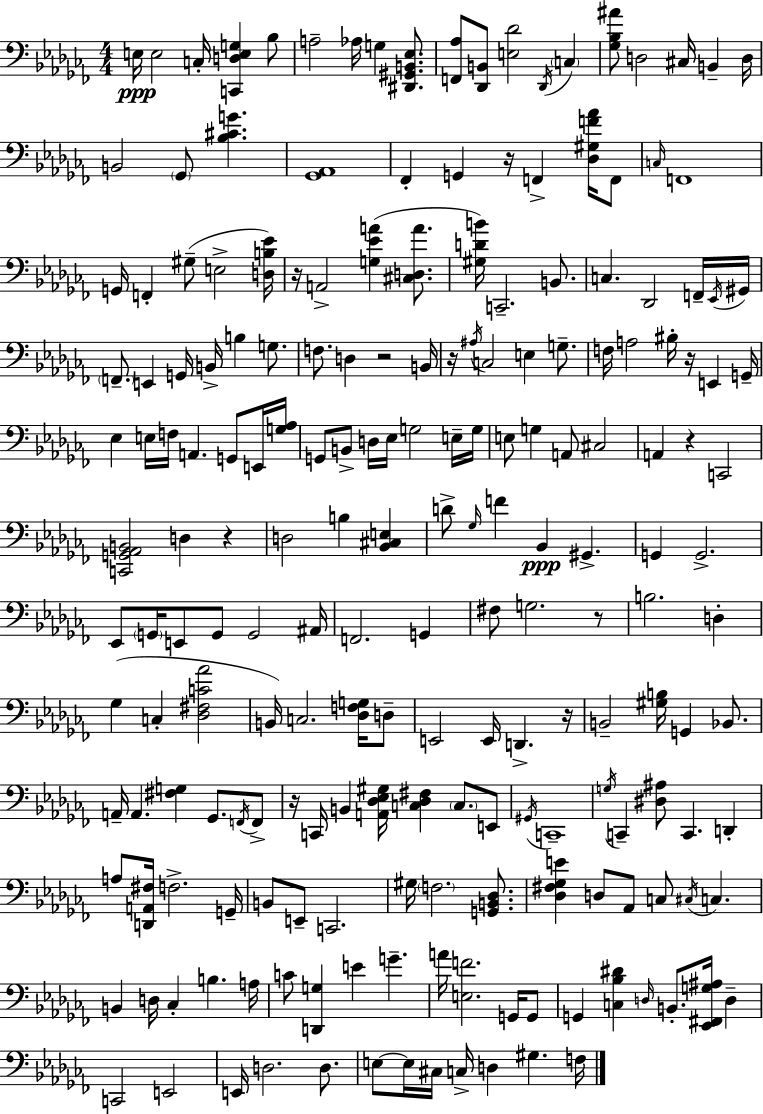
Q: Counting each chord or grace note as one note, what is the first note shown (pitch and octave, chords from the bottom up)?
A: E3